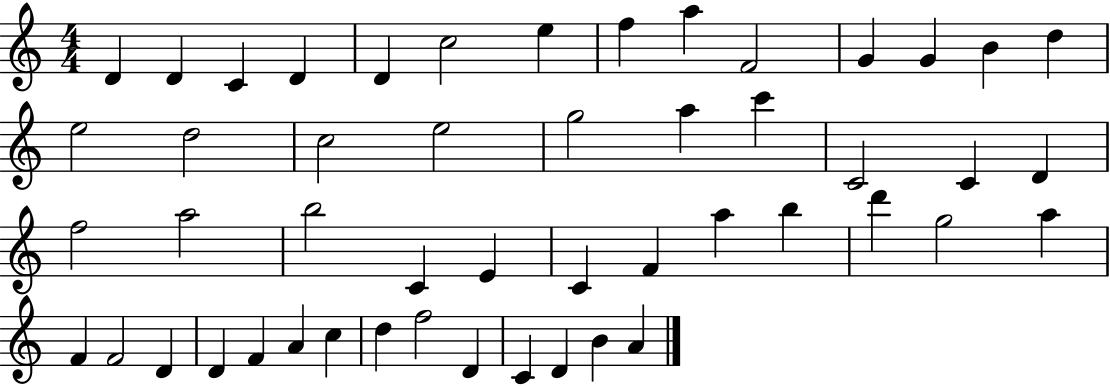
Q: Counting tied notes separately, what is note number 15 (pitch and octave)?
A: E5